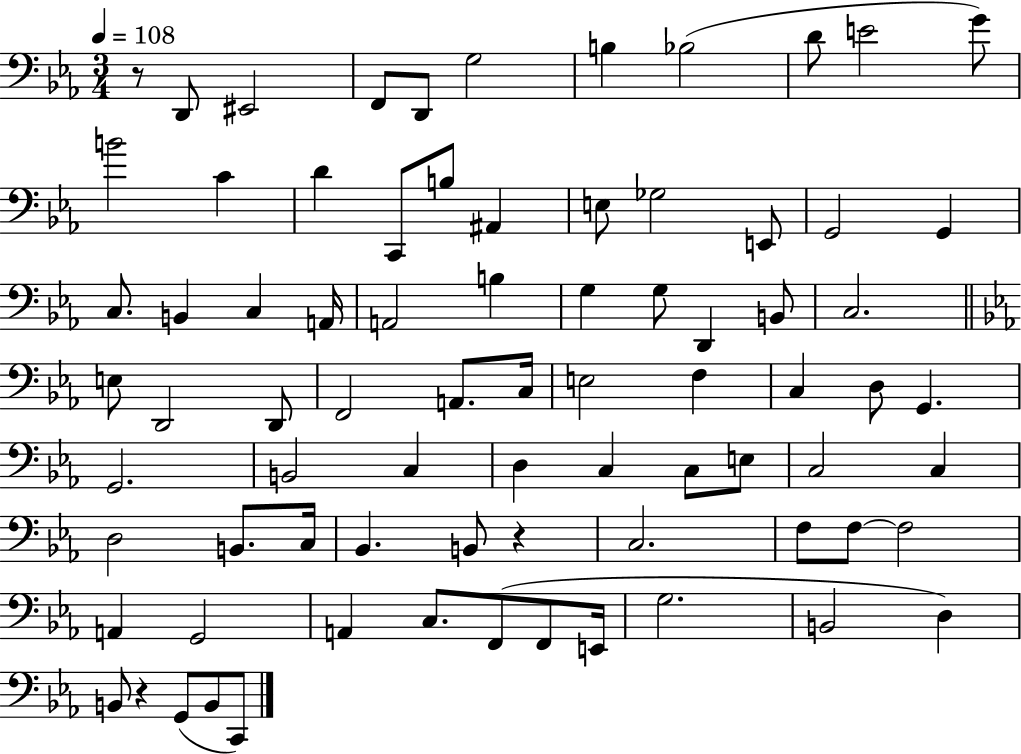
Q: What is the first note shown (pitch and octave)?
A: D2